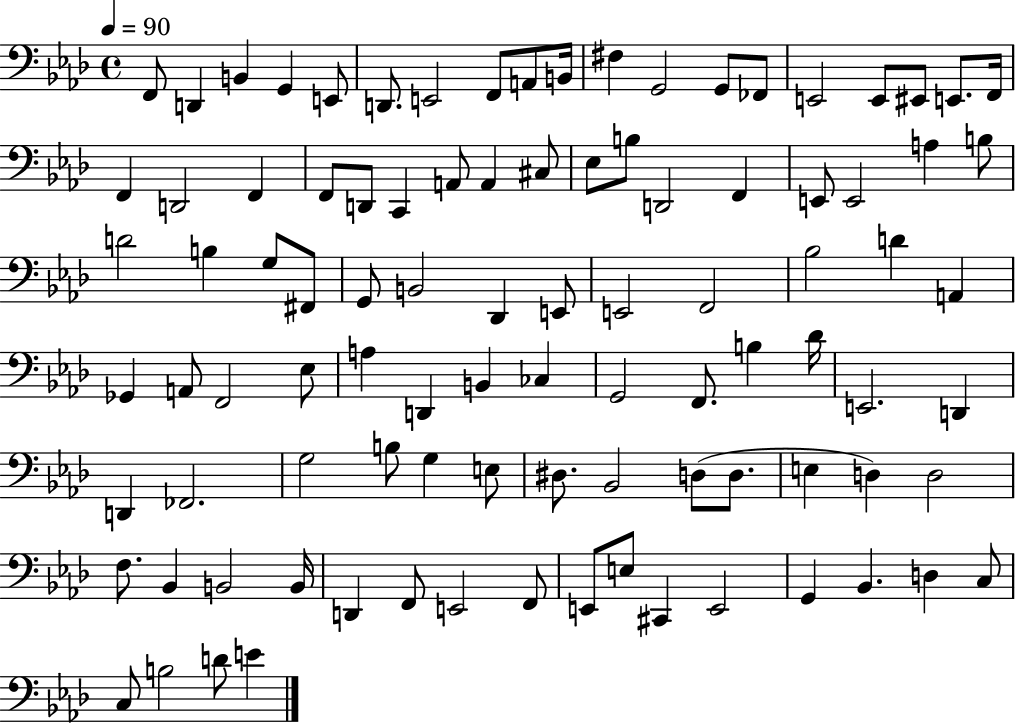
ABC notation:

X:1
T:
M:C
L:1/8
Q:1/4=90
K:Ab clef=bass
F,, =D,,2 =B,,2 G,,2 =E,, | =D,,3/2 =E,,4 F,, =A,, =B,,/2 | ^F,2 G,,4 G,, _F,, | =E,,4 =E,, ^E,, =E,,3/2 F,,/2 |
F,,2 =D,,4 F,,2 | F,, =D,, C,,2 =A,, =A,,2 ^C, | E, =B, =D,,4 F,,2 | =E,, =E,,4 =A,2 =B, |
=D4 =B,2 G, ^F,, | G,, =B,,4 D,,2 =E,, | =E,,4 F,,4 | B,4 =D2 =A,,2 |
_G,,2 =A,, F,,4 E, | =A,2 =D,,2 =B,,2 _C,2 | G,,4 F,,3/2 =B,2 D/2 | =E,,6 =D,,2 |
=D,,2 _F,,6 | G,4 =B, G,2 =E, | ^D,3/2 B,,4 (=D, =D,3/2 | =E,2 =D,2) =D,4 |
F,3/2 B,,2 =B,,4 =B,,/2 | =D,,2 F,, =E,,4 F,, | =E,, =E, ^C,,2 =E,,4 | G,,2 B,,3 =D,2 C, |
C, =B,4 =D =E2 |]